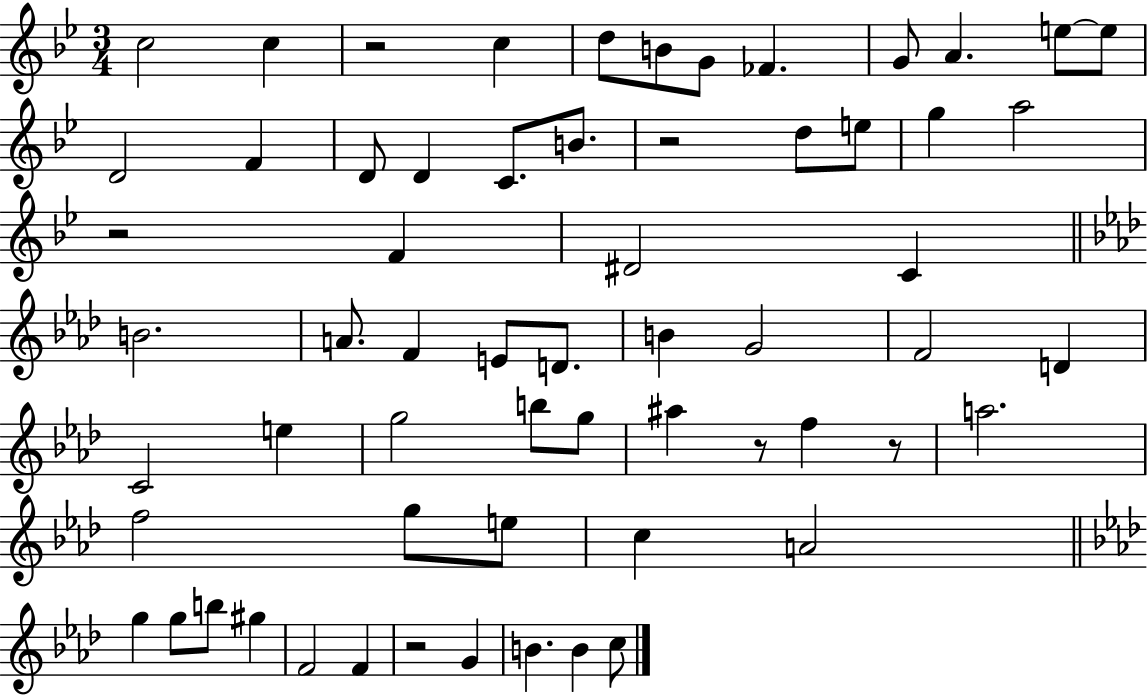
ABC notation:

X:1
T:
M:3/4
L:1/8
K:Bb
c4 c2 | z4 c2 | d =B G _F3 | G A3 =e- =e |
D4 F2 | D D2 C3/2 =B3/2 | z4 d =e | g2 a4 |
z4 F2 | ^D4 C2 ||
K:Ab
=B6 | =A3/2 F2 =E =D3/2 | =B2 G4 | F4 =D2 |
C4 =e2 | g4 =b g | ^a2 z f2 z | =a6 |
f4 g =e | c2 =A4 ||
K:Fm
g2 g =b ^g2 | F4 F2 | z4 G2 | =B3 =B2 c |]